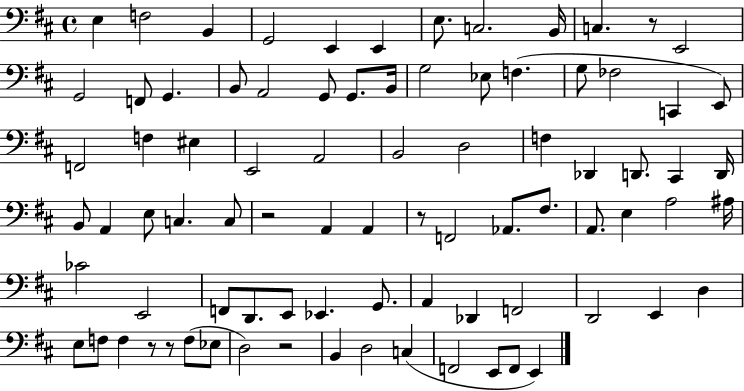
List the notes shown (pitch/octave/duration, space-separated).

E3/q F3/h B2/q G2/h E2/q E2/q E3/e. C3/h. B2/s C3/q. R/e E2/h G2/h F2/e G2/q. B2/e A2/h G2/e G2/e. B2/s G3/h Eb3/e F3/q. G3/e Fb3/h C2/q E2/e F2/h F3/q E#3/q E2/h A2/h B2/h D3/h F3/q Db2/q D2/e. C#2/q D2/s B2/e A2/q E3/e C3/q. C3/e R/h A2/q A2/q R/e F2/h Ab2/e. F#3/e. A2/e. E3/q A3/h A#3/s Cb4/h E2/h F2/e D2/e. E2/e Eb2/q. G2/e. A2/q Db2/q F2/h D2/h E2/q D3/q E3/e F3/e F3/q R/e R/e F3/e Eb3/e D3/h R/h B2/q D3/h C3/q F2/h E2/e F2/e E2/q